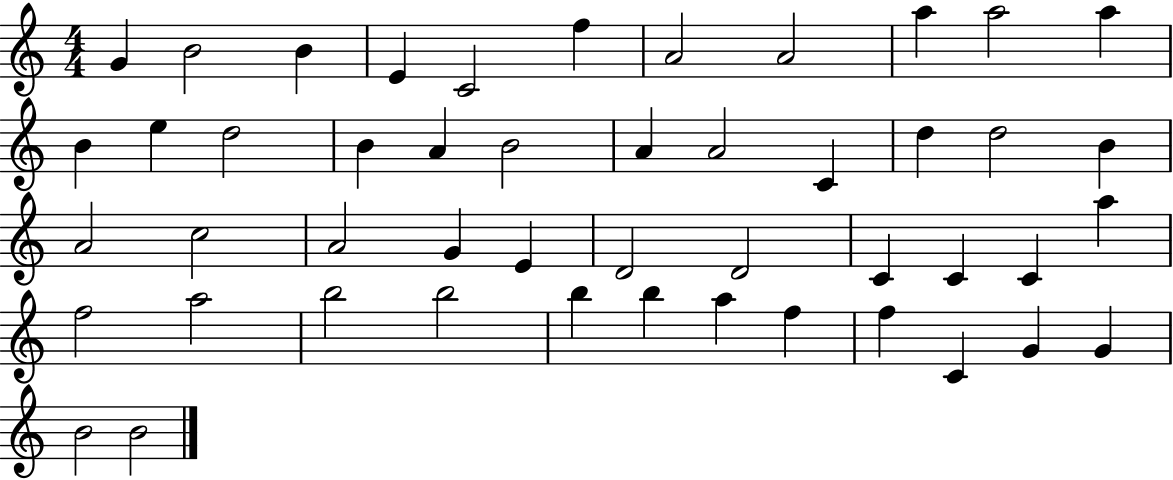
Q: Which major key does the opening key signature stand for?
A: C major